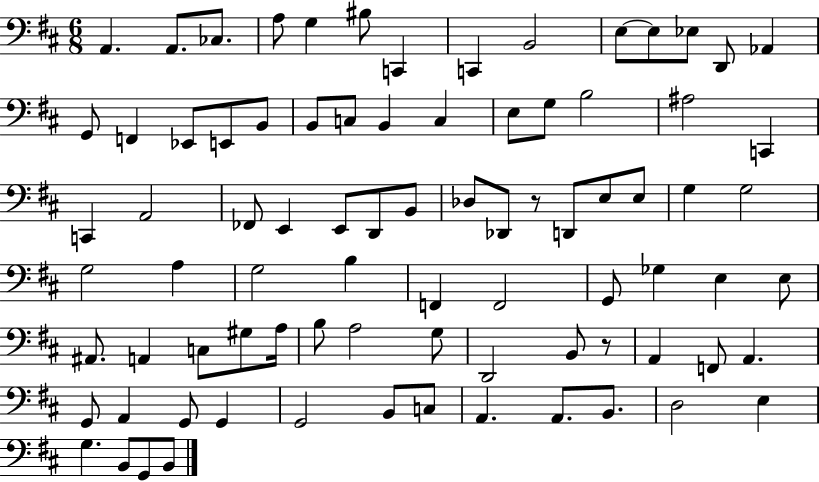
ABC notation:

X:1
T:
M:6/8
L:1/8
K:D clef=bass
A,,3 A,,3/2 _C,3/2 | A, G,2 ^B, =C,,2 | =C,,2 B,,4 | E,- E, _E, D,, _A,,2 |
G,, =F,,2 _E,, =E,, B,, | B,, =C, B,,2 =C,2 | E, G, B,4 | ^A,4 =C,,2 |
=C,,2 A,,4 | _F,, E,,2 E,, D,, B,, | _D, _D,, z =D,, E, E, | G,2 G,4 |
G,4 A,2 | G,4 B,2 | =F,,2 =F,,4 | G,, _G,2 E,2 E, |
^A,,3/2 =A,,2 =C, ^G, =A,/2 | B, A,4 G, | D,,4 B,, z | A,,2 =F,, A,,3 |
G,, A,,2 G,, G,,2 | G,,4 B,, =C, | A,,3 A,,3/2 B,,3/2 | D,4 E,2 |
G,3 B,, G,, B,, |]